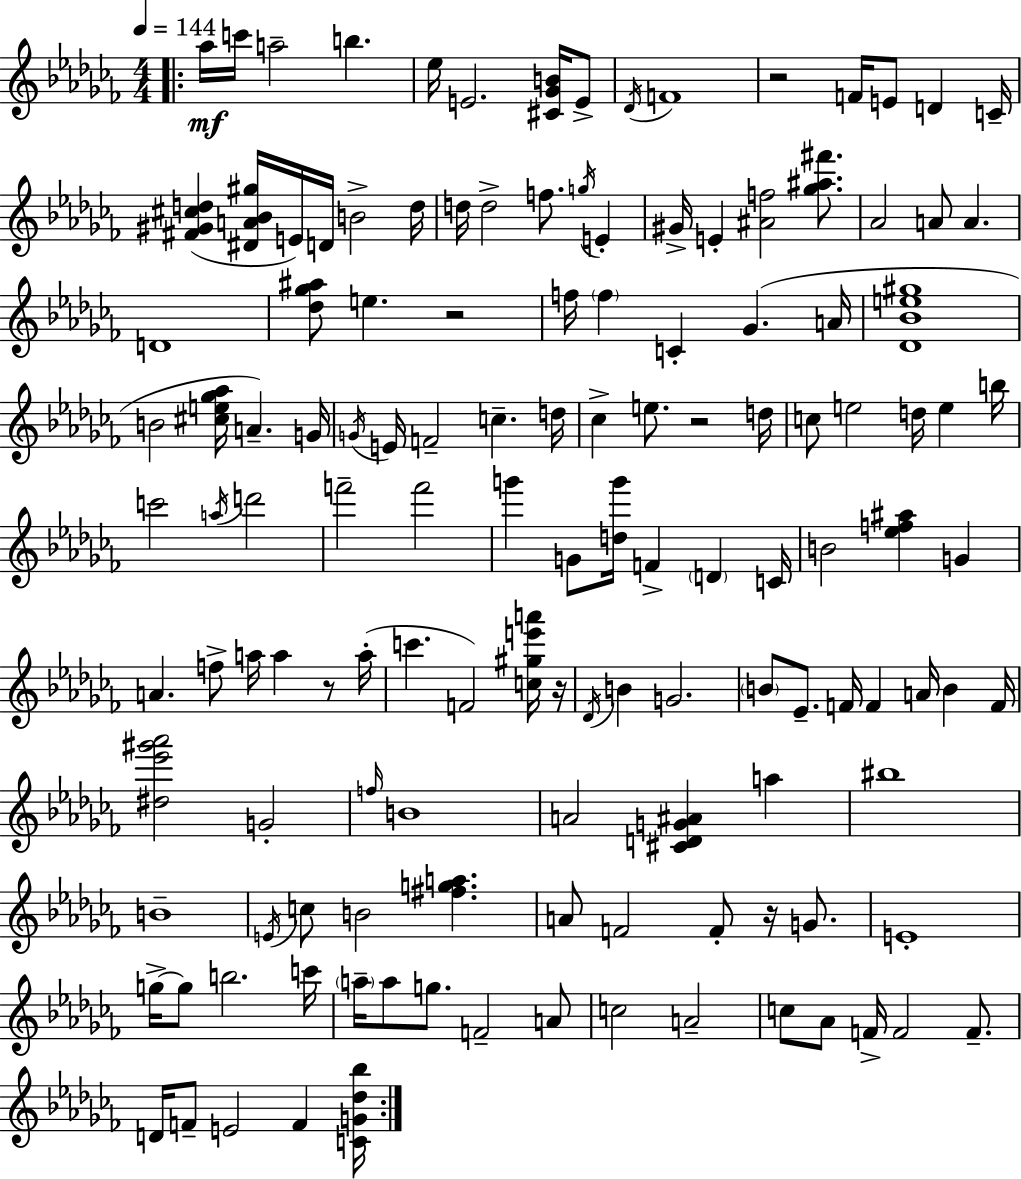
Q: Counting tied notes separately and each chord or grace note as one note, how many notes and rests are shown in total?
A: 135